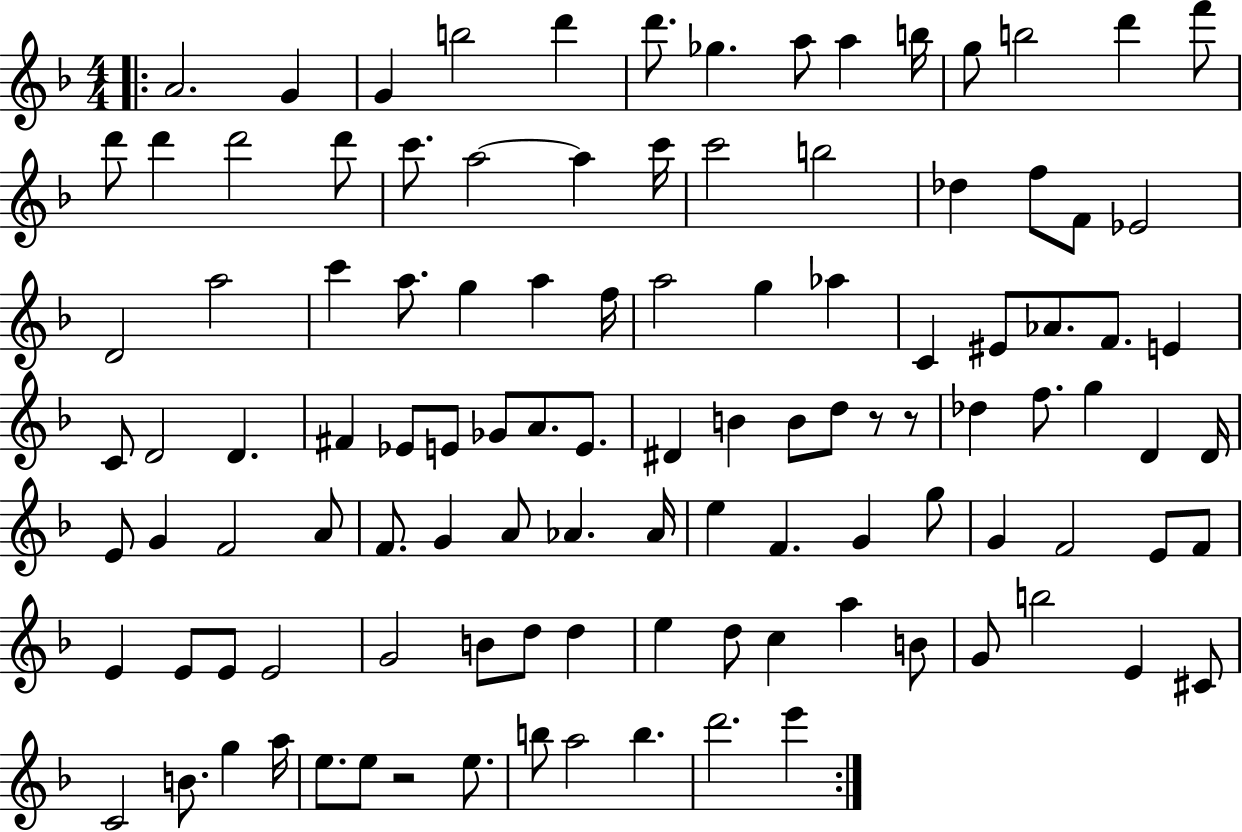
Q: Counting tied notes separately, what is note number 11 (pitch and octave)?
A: G5